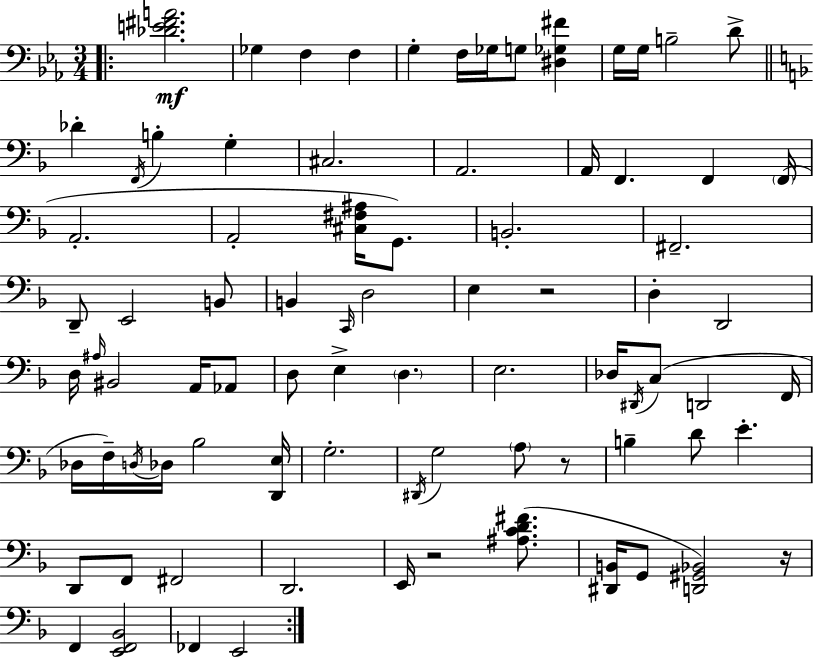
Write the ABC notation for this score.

X:1
T:
M:3/4
L:1/8
K:Eb clef=bass
|: !mf![_D=E^F=A]6 | _G,2 F,2 F,2 | .G,2 F,/2 _G,/2 =G, [^D,_G,^F]2 | G,/2 G,/2 !tenuto!=B,4 !accent!D ||
K:Dm clef=bass
._D2 {/F,,/2} .=B,2 .G,2 | ^C,6 | A,,6 | A,,/2 F,,3 F,,2 (F,,/2 |
.A,,6 | .A,,4 [^C,^F,^A,]/2 G,,3/2) | .=B,,6 | !tenuto!^F,,6 |
!tenuto!D,, E,,4 =B,, | =B,,2 {C,,/2} D,4 | E,2 z4 | .D,2 D,,4 |
D,/2 {^A,/2} ^B,,4 =A,,/2 _A,, | D, !accent!E,2 D,3 | E,6 | _D,/2 {/^D,,/2} (C, =D,,4 F,,/2 |
_D,/2 !tenuto!F,/2) {/=D,/2} _D,/2 B,4 [=D,,E,]/2 | .G,6 | {/^D,,/2} G,4 A, z | !tenuto!=B,2 D .E3 |
D,, F,, ^F,,4 | D,,6 | E,,/2 z4 ([^A,CD^F]3/2 | [^D,,=B,,]/2 G,, [=D,,^G,,_B,,]4) z/2 |
F,,2 [E,,F,,B,,]4 | _F,,2 E,,4 :|